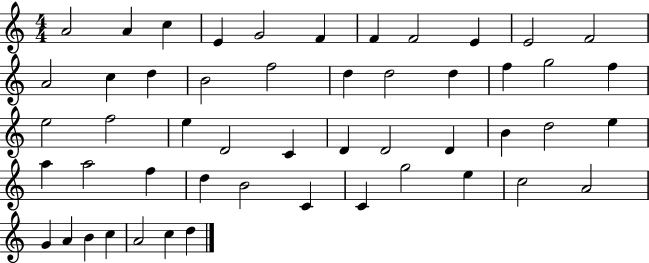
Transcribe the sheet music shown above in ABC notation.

X:1
T:
M:4/4
L:1/8
K:C
A4 A2 c2 | E2 G4 F2 | F2 F4 E2 | E4 F4 |
A4 c2 d2 | B4 f4 | d2 d4 d2 | f2 g4 f2 |
e4 f4 | e2 D4 C2 | D2 D4 D2 | B2 d4 e2 |
a2 a4 f2 | d2 B4 C2 | C2 g4 e2 | c4 A4 |
G2 A2 B2 c2 | A4 c2 d2 |]